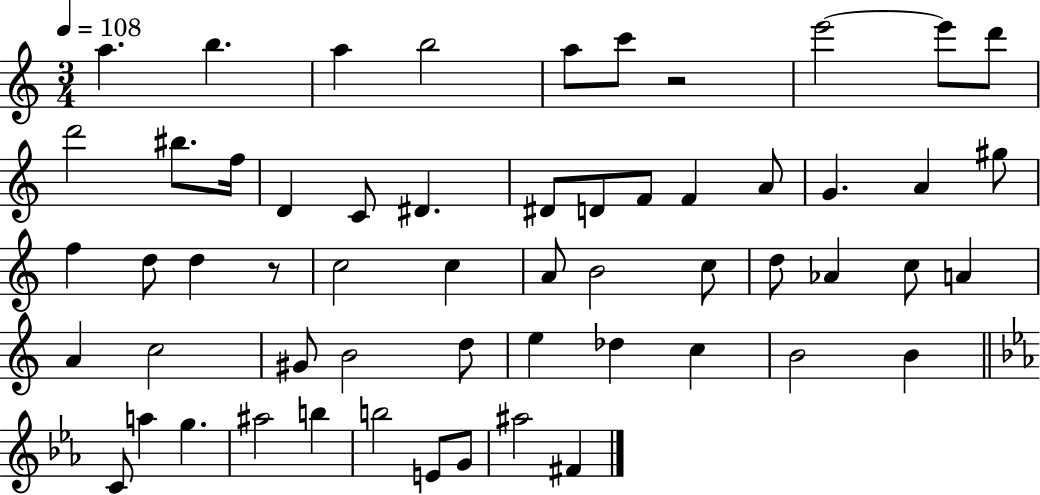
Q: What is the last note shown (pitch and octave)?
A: F#4